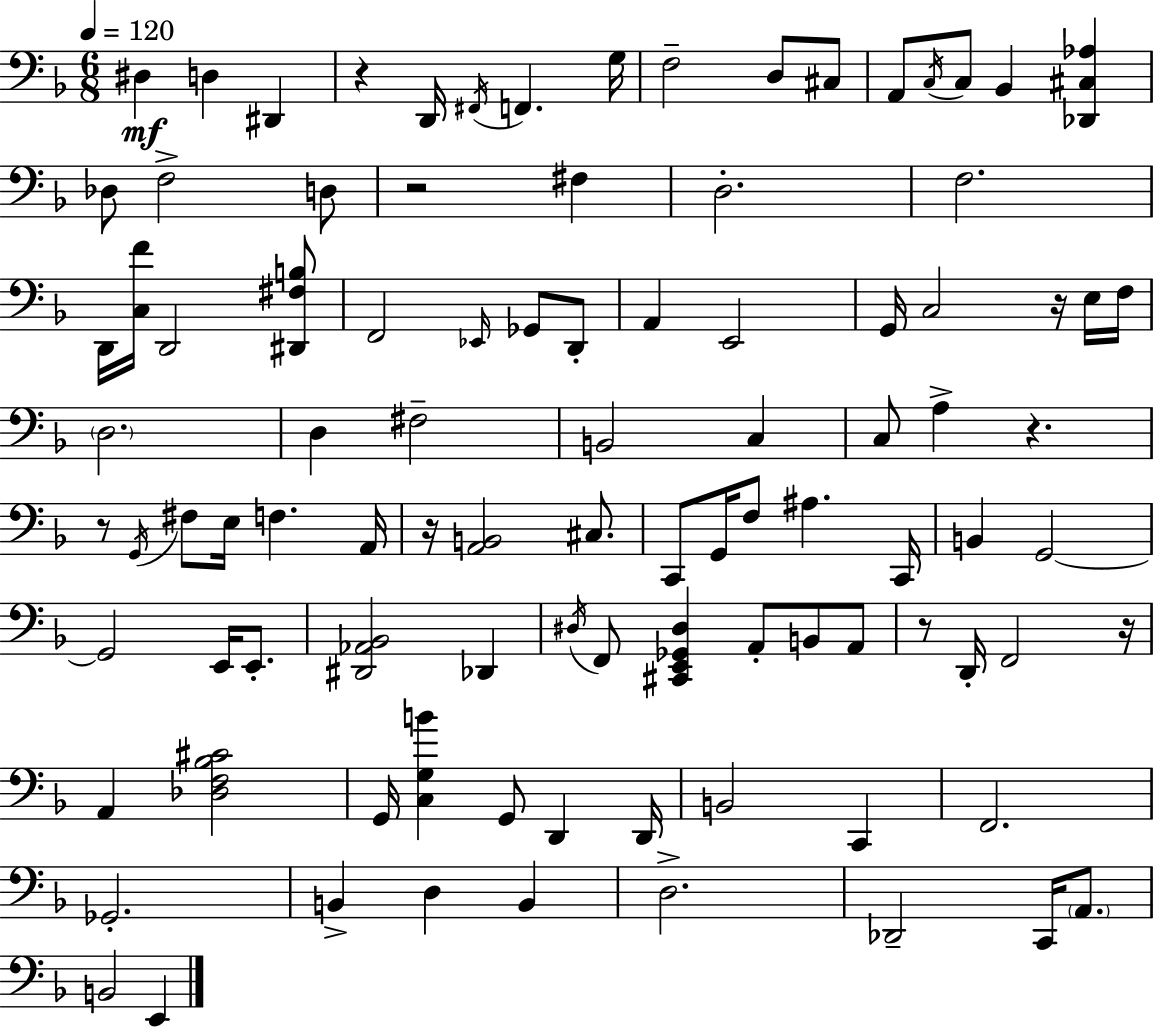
{
  \clef bass
  \numericTimeSignature
  \time 6/8
  \key f \major
  \tempo 4 = 120
  dis4\mf d4 dis,4 | r4 d,16 \acciaccatura { fis,16 } f,4. g16 | f2-- d8 cis8 | a,8 \acciaccatura { c16 } c8 bes,4 <des, cis aes>4 | \break des8 f2-> d8 | r2 fis4 | d2.-. | f2. | \break d,16 <c f'>16 d,2 <dis, fis b>8 | f,2 \grace { ees,16 } ges,8 d,8-. | a,4 e,2 | g,16 c2 r16 e16 f16 | \break \parenthesize d2. | d4 fis2-- | b,2 c4 | c8 a4-> r4. | \break r8 \acciaccatura { g,16 } fis8 e16 f4. a,16 | r16 <a, b,>2 cis8. | c,8 g,16 f8 ais4. c,16 | b,4 g,2~ | \break g,2 e,16 e,8.-. | <dis, aes, bes,>2 des,4 | \acciaccatura { dis16 } f,8 <cis, e, ges, dis>4 a,8-. b,8 a,8 | r8 d,16-. f,2 r16 | \break a,4 <des f bes cis'>2 | g,16 <c g b'>4 g,8 d,4 d,16 | b,2 c,4 | f,2. | \break ges,2.-. | b,4-> d4 b,4 | d2.-> | des,2-- c,16 \parenthesize a,8. | \break b,2 e,4 | \bar "|."
}